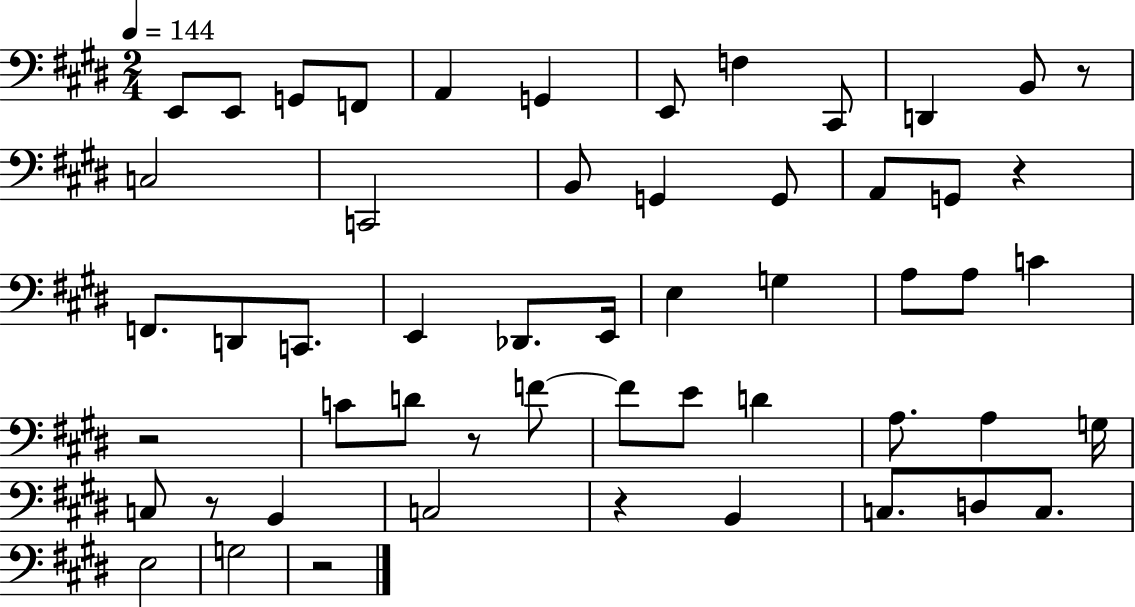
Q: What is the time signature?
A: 2/4